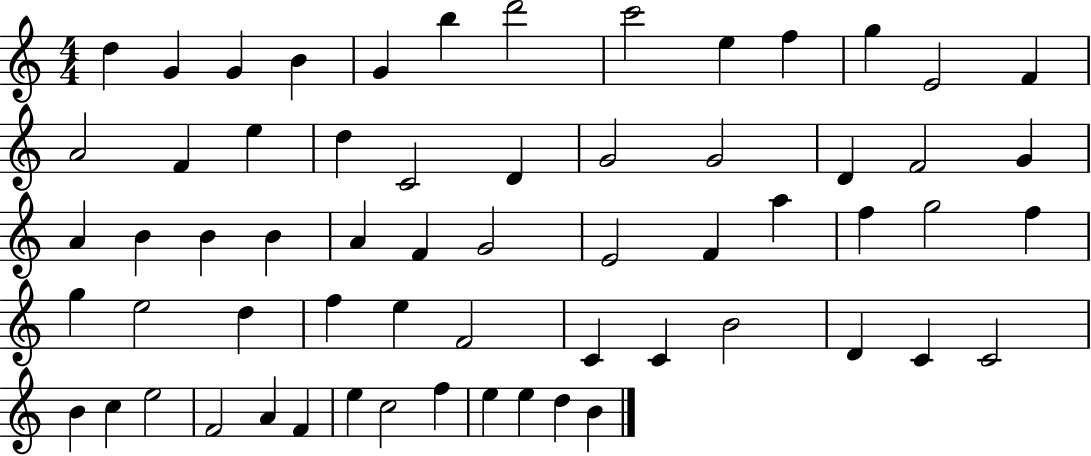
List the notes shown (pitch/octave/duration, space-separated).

D5/q G4/q G4/q B4/q G4/q B5/q D6/h C6/h E5/q F5/q G5/q E4/h F4/q A4/h F4/q E5/q D5/q C4/h D4/q G4/h G4/h D4/q F4/h G4/q A4/q B4/q B4/q B4/q A4/q F4/q G4/h E4/h F4/q A5/q F5/q G5/h F5/q G5/q E5/h D5/q F5/q E5/q F4/h C4/q C4/q B4/h D4/q C4/q C4/h B4/q C5/q E5/h F4/h A4/q F4/q E5/q C5/h F5/q E5/q E5/q D5/q B4/q